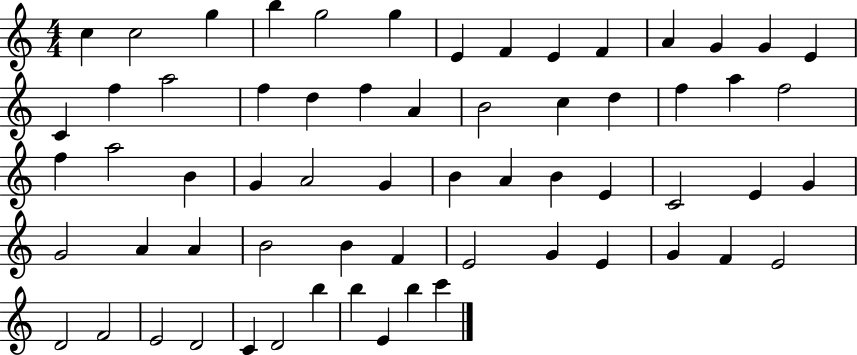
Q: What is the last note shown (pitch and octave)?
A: C6